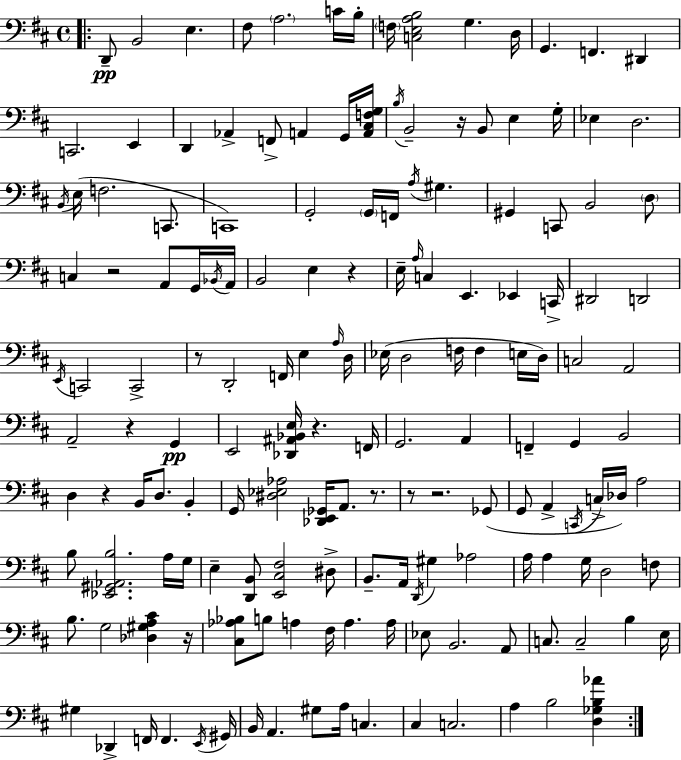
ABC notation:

X:1
T:
M:C
L:1/8
K:D clef=bass
|: !pp!!tenuto!D,, B,,4 E,3 | F, A,6 =C/2 .B,/2 | =F,/2 [=C,E,A,B,]4 G,3 D,/2 | G,,3 =F,,3 ^D,,2 |
=C,,6 E,,2 | D,,2 !accent!_A,,2 !accent!=F,, =A,,2 G,,/2 [=A,,C,=F,G,]/2 | {/B,/2} !tenuto!B,,4 z/2 B,, E,2 .G,/2 | _E,2 D,6 |
{/B,,/2} (E,/2 =F,6 =C,,3/2 | =C,,8) | .G,,4 G,,/2 =F,,/2 {/A,/2} ^G,3 | ^G,,2 =C,, B,,4 D, |
=C,2 z4 A,, G,,/2 {/_B,,/2} A,,/2 | B,,4 E,2 z2 | !tenuto!E,/2 {A,/2} =C,2 E,,3 _E,,2 !accent!=C,,/2 | ^D,,4 =D,,4 |
{/E,,/2} =C,,4 !accent!=C,,4 | z .D,,4 =F,,/2 E,2 {A,/2} D,/2 | (_E,/2 D,4 =F,/2 =F,2 =E,/2 D,/2) | =C,4 A,,4 |
!tenuto!A,,4 z2 !pp!G,,2 | E,,4 [_D,,^A,,_B,,E,]/2 z3 =F,,/2 | G,,6 A,,2 | !tenuto!=F,,2 G,,2 B,,4 |
D,2 z2 B,,/2 D,3/2 .B,,2 | G,,/2 [^D,_E,_A,]4 [_D,,=E,,_G,,]/2 =A,,3/2 z3/2 | z z6 (_G,, | G,, !accent!A,,2 {/=C,,/2} !accent!=C,/2 _D,/2) A,4 |
B, [_E,,^G,,_A,,B,]6 =A,/2 =G,/2 | !tenuto!E,2 [D,,B,,] [E,,C,F,]4 !accent!^D, | !tenuto!B,,3/2 A,,/2 {/D,,/2} ^G,2 _A,4 | A,/2 A,2 G,/2 D,4 =F, |
B,3/2 G,4 [_D,^G,A,C]2 z/2 | [C,_A,_B,] =B, =A,2 F,/2 =A,3 =A,/2 | _E, B,,6 A,, | =C,3/2 !tenuto!=C,4 B,2 E,/2 |
^G,2 !accent!_D,,2 =F,,/2 =F,,3 {/E,,/2} ^G,,/2 | B,,/2 A,,3 ^G, A,/2 =C,3 | C,2 =C,6 | A,2 B,4 [D,_G,B,_A]2 :|